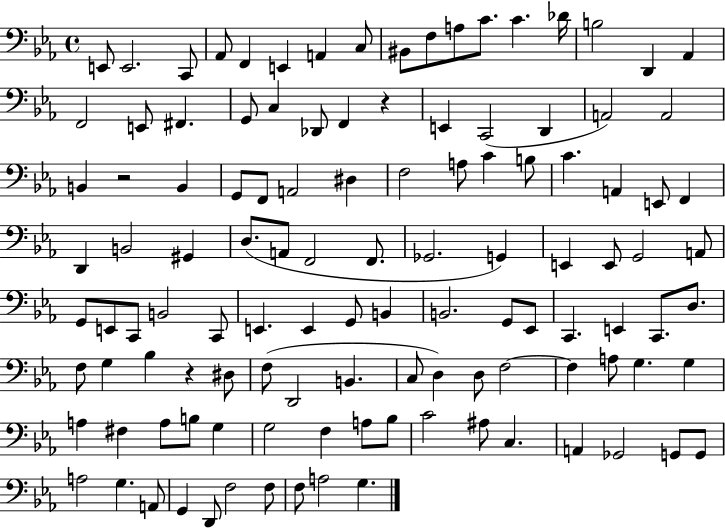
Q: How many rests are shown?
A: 3